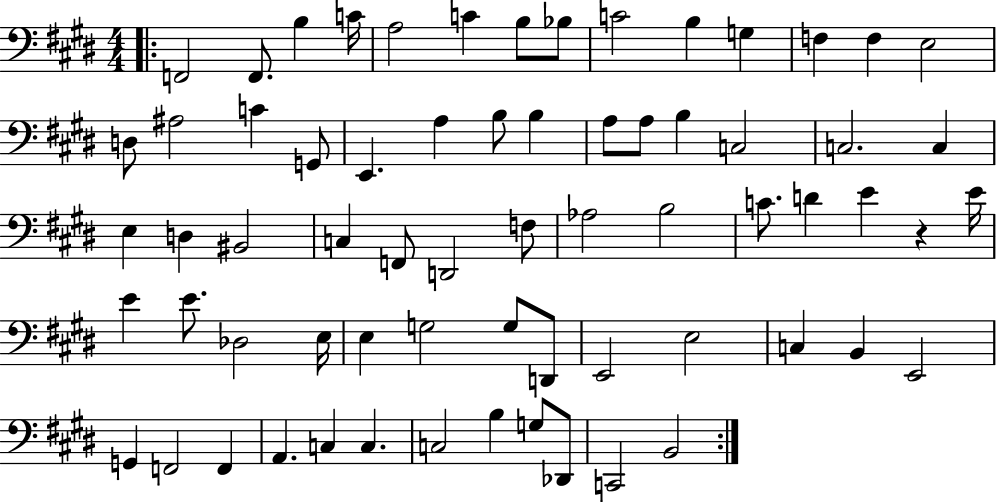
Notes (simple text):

F2/h F2/e. B3/q C4/s A3/h C4/q B3/e Bb3/e C4/h B3/q G3/q F3/q F3/q E3/h D3/e A#3/h C4/q G2/e E2/q. A3/q B3/e B3/q A3/e A3/e B3/q C3/h C3/h. C3/q E3/q D3/q B#2/h C3/q F2/e D2/h F3/e Ab3/h B3/h C4/e. D4/q E4/q R/q E4/s E4/q E4/e. Db3/h E3/s E3/q G3/h G3/e D2/e E2/h E3/h C3/q B2/q E2/h G2/q F2/h F2/q A2/q. C3/q C3/q. C3/h B3/q G3/e Db2/e C2/h B2/h